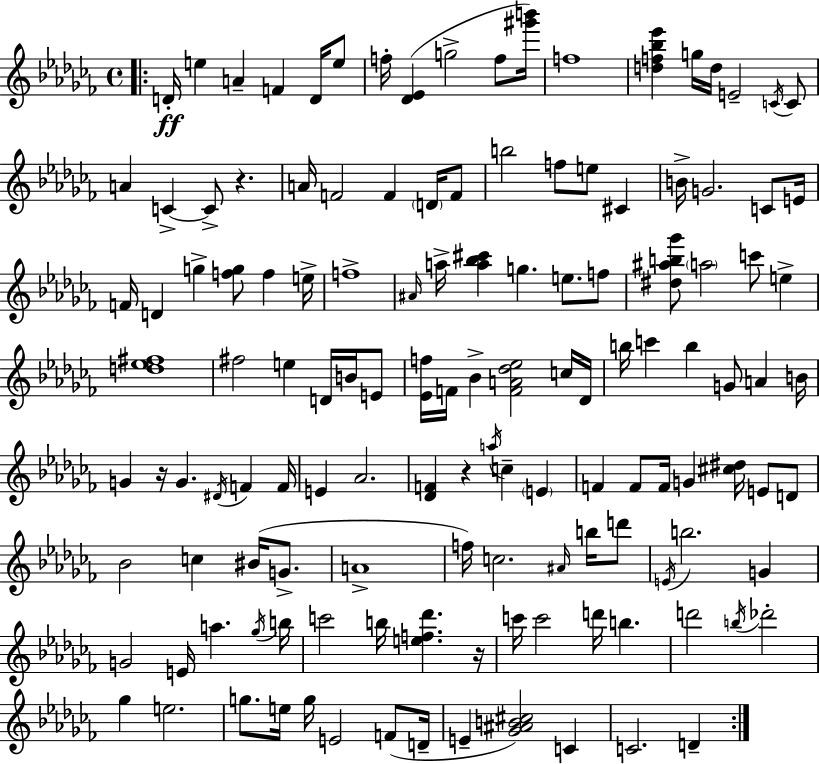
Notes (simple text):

D4/s E5/q A4/q F4/q D4/s E5/e F5/s [Db4,Eb4]/q G5/h F5/e [G#6,B6]/s F5/w [D5,F5,Bb5,Eb6]/q G5/s D5/s E4/h {C4/s} C4/e A4/q C4/q C4/e R/q. A4/s F4/h F4/q D4/s F4/e B5/h F5/e E5/e C#4/q B4/s G4/h. C4/e E4/s F4/s D4/q G5/q [F5,G5]/e F5/q E5/s F5/w {A#4/s} A5/s [A5,Bb5,C#6]/q G5/q. E5/e. F5/e [D#5,A#5,B5,Gb6]/e A5/h C6/e E5/q [D5,Eb5,F#5]/w F#5/h E5/q D4/s B4/s E4/e [Eb4,F5]/s F4/s Bb4/q [F4,A4,Db5,Eb5]/h C5/s Db4/s B5/s C6/q B5/q G4/e A4/q B4/s G4/q R/s G4/q. {D#4/s} F4/q F4/s E4/q Ab4/h. [Db4,F4]/q R/q {A5/s} C5/q E4/q F4/q F4/e F4/s G4/q [C#5,D#5]/s E4/e D4/e Bb4/h C5/q B#4/s G4/e. A4/w F5/s C5/h. {A#4/s} B5/s D6/e {E4/s} B5/h. G4/q G4/h E4/s A5/q. {Gb5/s} B5/s C6/h B5/s [E5,F5,Db6]/q. R/s C6/s C6/h D6/s B5/q. D6/h {B5/s} Db6/h Gb5/q E5/h. G5/e. E5/s G5/s E4/h F4/e D4/s E4/q [Gb4,A#4,B4,C#5]/h C4/q C4/h. D4/q